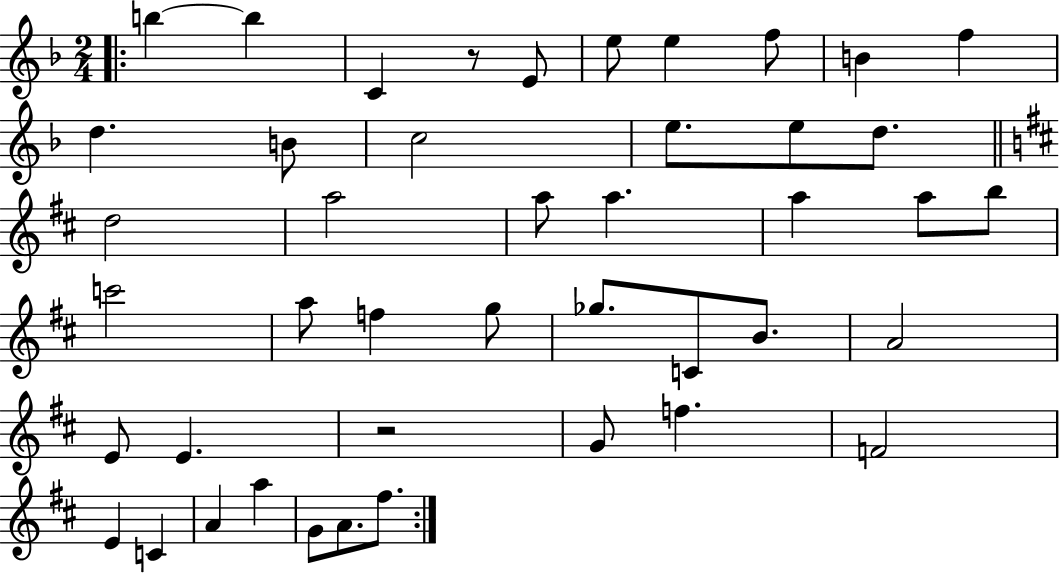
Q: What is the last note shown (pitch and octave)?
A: F#5